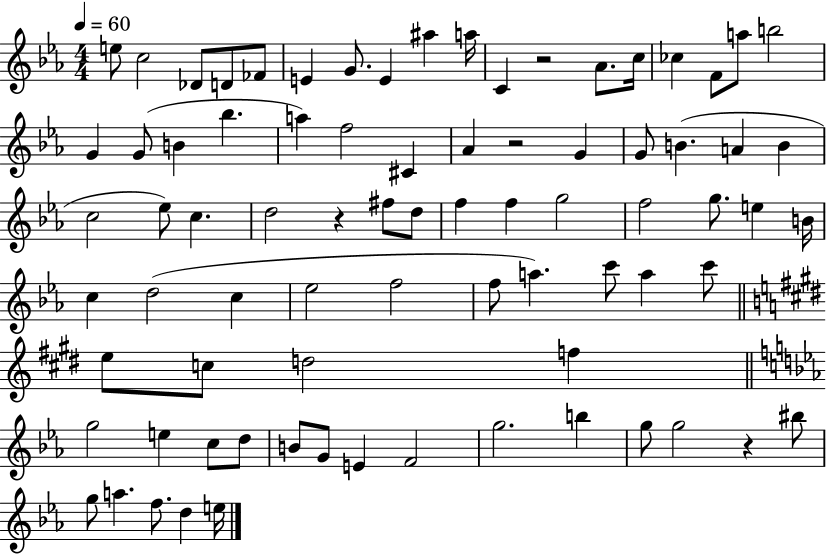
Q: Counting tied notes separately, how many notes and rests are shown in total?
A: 79